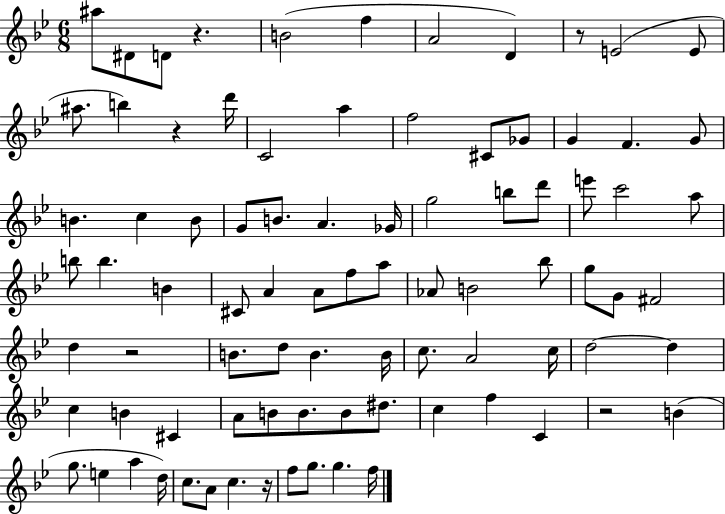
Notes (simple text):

A#5/e D#4/e D4/e R/q. B4/h F5/q A4/h D4/q R/e E4/h E4/e A#5/e. B5/q R/q D6/s C4/h A5/q F5/h C#4/e Gb4/e G4/q F4/q. G4/e B4/q. C5/q B4/e G4/e B4/e. A4/q. Gb4/s G5/h B5/e D6/e E6/e C6/h A5/e B5/e B5/q. B4/q C#4/e A4/q A4/e F5/e A5/e Ab4/e B4/h Bb5/e G5/e G4/e F#4/h D5/q R/h B4/e. D5/e B4/q. B4/s C5/e. A4/h C5/s D5/h D5/q C5/q B4/q C#4/q A4/e B4/e B4/e. B4/e D#5/e. C5/q F5/q C4/q R/h B4/q G5/e. E5/q A5/q D5/s C5/e. A4/e C5/q. R/s F5/e G5/e. G5/q. F5/s